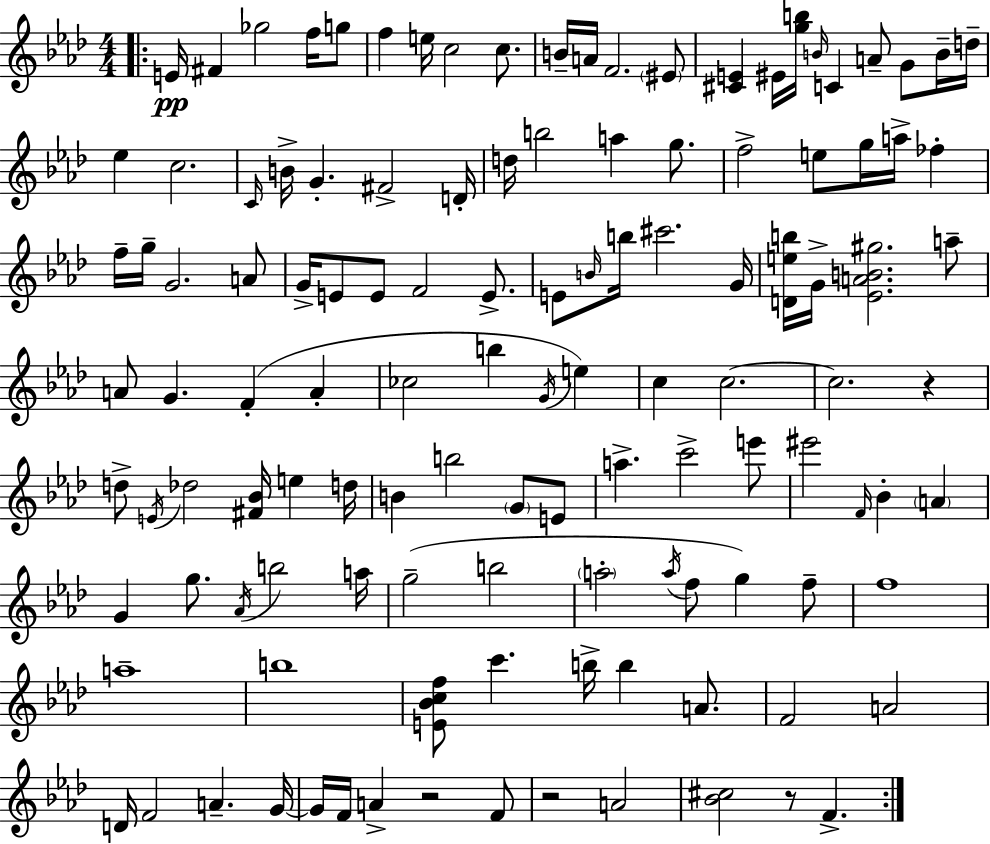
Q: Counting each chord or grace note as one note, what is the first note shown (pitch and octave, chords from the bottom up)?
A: E4